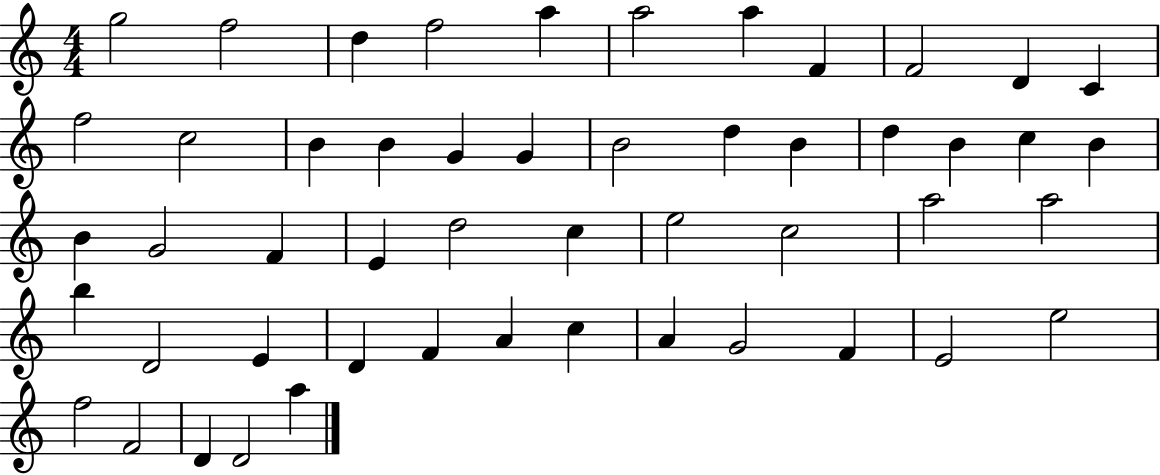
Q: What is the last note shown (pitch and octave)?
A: A5